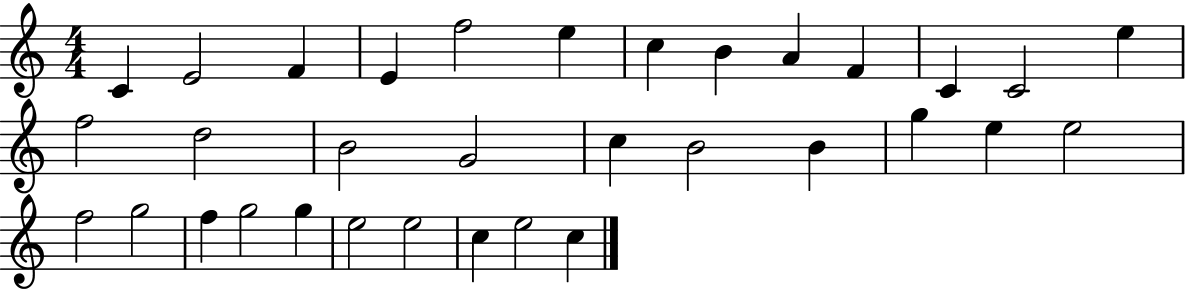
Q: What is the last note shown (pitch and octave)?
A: C5